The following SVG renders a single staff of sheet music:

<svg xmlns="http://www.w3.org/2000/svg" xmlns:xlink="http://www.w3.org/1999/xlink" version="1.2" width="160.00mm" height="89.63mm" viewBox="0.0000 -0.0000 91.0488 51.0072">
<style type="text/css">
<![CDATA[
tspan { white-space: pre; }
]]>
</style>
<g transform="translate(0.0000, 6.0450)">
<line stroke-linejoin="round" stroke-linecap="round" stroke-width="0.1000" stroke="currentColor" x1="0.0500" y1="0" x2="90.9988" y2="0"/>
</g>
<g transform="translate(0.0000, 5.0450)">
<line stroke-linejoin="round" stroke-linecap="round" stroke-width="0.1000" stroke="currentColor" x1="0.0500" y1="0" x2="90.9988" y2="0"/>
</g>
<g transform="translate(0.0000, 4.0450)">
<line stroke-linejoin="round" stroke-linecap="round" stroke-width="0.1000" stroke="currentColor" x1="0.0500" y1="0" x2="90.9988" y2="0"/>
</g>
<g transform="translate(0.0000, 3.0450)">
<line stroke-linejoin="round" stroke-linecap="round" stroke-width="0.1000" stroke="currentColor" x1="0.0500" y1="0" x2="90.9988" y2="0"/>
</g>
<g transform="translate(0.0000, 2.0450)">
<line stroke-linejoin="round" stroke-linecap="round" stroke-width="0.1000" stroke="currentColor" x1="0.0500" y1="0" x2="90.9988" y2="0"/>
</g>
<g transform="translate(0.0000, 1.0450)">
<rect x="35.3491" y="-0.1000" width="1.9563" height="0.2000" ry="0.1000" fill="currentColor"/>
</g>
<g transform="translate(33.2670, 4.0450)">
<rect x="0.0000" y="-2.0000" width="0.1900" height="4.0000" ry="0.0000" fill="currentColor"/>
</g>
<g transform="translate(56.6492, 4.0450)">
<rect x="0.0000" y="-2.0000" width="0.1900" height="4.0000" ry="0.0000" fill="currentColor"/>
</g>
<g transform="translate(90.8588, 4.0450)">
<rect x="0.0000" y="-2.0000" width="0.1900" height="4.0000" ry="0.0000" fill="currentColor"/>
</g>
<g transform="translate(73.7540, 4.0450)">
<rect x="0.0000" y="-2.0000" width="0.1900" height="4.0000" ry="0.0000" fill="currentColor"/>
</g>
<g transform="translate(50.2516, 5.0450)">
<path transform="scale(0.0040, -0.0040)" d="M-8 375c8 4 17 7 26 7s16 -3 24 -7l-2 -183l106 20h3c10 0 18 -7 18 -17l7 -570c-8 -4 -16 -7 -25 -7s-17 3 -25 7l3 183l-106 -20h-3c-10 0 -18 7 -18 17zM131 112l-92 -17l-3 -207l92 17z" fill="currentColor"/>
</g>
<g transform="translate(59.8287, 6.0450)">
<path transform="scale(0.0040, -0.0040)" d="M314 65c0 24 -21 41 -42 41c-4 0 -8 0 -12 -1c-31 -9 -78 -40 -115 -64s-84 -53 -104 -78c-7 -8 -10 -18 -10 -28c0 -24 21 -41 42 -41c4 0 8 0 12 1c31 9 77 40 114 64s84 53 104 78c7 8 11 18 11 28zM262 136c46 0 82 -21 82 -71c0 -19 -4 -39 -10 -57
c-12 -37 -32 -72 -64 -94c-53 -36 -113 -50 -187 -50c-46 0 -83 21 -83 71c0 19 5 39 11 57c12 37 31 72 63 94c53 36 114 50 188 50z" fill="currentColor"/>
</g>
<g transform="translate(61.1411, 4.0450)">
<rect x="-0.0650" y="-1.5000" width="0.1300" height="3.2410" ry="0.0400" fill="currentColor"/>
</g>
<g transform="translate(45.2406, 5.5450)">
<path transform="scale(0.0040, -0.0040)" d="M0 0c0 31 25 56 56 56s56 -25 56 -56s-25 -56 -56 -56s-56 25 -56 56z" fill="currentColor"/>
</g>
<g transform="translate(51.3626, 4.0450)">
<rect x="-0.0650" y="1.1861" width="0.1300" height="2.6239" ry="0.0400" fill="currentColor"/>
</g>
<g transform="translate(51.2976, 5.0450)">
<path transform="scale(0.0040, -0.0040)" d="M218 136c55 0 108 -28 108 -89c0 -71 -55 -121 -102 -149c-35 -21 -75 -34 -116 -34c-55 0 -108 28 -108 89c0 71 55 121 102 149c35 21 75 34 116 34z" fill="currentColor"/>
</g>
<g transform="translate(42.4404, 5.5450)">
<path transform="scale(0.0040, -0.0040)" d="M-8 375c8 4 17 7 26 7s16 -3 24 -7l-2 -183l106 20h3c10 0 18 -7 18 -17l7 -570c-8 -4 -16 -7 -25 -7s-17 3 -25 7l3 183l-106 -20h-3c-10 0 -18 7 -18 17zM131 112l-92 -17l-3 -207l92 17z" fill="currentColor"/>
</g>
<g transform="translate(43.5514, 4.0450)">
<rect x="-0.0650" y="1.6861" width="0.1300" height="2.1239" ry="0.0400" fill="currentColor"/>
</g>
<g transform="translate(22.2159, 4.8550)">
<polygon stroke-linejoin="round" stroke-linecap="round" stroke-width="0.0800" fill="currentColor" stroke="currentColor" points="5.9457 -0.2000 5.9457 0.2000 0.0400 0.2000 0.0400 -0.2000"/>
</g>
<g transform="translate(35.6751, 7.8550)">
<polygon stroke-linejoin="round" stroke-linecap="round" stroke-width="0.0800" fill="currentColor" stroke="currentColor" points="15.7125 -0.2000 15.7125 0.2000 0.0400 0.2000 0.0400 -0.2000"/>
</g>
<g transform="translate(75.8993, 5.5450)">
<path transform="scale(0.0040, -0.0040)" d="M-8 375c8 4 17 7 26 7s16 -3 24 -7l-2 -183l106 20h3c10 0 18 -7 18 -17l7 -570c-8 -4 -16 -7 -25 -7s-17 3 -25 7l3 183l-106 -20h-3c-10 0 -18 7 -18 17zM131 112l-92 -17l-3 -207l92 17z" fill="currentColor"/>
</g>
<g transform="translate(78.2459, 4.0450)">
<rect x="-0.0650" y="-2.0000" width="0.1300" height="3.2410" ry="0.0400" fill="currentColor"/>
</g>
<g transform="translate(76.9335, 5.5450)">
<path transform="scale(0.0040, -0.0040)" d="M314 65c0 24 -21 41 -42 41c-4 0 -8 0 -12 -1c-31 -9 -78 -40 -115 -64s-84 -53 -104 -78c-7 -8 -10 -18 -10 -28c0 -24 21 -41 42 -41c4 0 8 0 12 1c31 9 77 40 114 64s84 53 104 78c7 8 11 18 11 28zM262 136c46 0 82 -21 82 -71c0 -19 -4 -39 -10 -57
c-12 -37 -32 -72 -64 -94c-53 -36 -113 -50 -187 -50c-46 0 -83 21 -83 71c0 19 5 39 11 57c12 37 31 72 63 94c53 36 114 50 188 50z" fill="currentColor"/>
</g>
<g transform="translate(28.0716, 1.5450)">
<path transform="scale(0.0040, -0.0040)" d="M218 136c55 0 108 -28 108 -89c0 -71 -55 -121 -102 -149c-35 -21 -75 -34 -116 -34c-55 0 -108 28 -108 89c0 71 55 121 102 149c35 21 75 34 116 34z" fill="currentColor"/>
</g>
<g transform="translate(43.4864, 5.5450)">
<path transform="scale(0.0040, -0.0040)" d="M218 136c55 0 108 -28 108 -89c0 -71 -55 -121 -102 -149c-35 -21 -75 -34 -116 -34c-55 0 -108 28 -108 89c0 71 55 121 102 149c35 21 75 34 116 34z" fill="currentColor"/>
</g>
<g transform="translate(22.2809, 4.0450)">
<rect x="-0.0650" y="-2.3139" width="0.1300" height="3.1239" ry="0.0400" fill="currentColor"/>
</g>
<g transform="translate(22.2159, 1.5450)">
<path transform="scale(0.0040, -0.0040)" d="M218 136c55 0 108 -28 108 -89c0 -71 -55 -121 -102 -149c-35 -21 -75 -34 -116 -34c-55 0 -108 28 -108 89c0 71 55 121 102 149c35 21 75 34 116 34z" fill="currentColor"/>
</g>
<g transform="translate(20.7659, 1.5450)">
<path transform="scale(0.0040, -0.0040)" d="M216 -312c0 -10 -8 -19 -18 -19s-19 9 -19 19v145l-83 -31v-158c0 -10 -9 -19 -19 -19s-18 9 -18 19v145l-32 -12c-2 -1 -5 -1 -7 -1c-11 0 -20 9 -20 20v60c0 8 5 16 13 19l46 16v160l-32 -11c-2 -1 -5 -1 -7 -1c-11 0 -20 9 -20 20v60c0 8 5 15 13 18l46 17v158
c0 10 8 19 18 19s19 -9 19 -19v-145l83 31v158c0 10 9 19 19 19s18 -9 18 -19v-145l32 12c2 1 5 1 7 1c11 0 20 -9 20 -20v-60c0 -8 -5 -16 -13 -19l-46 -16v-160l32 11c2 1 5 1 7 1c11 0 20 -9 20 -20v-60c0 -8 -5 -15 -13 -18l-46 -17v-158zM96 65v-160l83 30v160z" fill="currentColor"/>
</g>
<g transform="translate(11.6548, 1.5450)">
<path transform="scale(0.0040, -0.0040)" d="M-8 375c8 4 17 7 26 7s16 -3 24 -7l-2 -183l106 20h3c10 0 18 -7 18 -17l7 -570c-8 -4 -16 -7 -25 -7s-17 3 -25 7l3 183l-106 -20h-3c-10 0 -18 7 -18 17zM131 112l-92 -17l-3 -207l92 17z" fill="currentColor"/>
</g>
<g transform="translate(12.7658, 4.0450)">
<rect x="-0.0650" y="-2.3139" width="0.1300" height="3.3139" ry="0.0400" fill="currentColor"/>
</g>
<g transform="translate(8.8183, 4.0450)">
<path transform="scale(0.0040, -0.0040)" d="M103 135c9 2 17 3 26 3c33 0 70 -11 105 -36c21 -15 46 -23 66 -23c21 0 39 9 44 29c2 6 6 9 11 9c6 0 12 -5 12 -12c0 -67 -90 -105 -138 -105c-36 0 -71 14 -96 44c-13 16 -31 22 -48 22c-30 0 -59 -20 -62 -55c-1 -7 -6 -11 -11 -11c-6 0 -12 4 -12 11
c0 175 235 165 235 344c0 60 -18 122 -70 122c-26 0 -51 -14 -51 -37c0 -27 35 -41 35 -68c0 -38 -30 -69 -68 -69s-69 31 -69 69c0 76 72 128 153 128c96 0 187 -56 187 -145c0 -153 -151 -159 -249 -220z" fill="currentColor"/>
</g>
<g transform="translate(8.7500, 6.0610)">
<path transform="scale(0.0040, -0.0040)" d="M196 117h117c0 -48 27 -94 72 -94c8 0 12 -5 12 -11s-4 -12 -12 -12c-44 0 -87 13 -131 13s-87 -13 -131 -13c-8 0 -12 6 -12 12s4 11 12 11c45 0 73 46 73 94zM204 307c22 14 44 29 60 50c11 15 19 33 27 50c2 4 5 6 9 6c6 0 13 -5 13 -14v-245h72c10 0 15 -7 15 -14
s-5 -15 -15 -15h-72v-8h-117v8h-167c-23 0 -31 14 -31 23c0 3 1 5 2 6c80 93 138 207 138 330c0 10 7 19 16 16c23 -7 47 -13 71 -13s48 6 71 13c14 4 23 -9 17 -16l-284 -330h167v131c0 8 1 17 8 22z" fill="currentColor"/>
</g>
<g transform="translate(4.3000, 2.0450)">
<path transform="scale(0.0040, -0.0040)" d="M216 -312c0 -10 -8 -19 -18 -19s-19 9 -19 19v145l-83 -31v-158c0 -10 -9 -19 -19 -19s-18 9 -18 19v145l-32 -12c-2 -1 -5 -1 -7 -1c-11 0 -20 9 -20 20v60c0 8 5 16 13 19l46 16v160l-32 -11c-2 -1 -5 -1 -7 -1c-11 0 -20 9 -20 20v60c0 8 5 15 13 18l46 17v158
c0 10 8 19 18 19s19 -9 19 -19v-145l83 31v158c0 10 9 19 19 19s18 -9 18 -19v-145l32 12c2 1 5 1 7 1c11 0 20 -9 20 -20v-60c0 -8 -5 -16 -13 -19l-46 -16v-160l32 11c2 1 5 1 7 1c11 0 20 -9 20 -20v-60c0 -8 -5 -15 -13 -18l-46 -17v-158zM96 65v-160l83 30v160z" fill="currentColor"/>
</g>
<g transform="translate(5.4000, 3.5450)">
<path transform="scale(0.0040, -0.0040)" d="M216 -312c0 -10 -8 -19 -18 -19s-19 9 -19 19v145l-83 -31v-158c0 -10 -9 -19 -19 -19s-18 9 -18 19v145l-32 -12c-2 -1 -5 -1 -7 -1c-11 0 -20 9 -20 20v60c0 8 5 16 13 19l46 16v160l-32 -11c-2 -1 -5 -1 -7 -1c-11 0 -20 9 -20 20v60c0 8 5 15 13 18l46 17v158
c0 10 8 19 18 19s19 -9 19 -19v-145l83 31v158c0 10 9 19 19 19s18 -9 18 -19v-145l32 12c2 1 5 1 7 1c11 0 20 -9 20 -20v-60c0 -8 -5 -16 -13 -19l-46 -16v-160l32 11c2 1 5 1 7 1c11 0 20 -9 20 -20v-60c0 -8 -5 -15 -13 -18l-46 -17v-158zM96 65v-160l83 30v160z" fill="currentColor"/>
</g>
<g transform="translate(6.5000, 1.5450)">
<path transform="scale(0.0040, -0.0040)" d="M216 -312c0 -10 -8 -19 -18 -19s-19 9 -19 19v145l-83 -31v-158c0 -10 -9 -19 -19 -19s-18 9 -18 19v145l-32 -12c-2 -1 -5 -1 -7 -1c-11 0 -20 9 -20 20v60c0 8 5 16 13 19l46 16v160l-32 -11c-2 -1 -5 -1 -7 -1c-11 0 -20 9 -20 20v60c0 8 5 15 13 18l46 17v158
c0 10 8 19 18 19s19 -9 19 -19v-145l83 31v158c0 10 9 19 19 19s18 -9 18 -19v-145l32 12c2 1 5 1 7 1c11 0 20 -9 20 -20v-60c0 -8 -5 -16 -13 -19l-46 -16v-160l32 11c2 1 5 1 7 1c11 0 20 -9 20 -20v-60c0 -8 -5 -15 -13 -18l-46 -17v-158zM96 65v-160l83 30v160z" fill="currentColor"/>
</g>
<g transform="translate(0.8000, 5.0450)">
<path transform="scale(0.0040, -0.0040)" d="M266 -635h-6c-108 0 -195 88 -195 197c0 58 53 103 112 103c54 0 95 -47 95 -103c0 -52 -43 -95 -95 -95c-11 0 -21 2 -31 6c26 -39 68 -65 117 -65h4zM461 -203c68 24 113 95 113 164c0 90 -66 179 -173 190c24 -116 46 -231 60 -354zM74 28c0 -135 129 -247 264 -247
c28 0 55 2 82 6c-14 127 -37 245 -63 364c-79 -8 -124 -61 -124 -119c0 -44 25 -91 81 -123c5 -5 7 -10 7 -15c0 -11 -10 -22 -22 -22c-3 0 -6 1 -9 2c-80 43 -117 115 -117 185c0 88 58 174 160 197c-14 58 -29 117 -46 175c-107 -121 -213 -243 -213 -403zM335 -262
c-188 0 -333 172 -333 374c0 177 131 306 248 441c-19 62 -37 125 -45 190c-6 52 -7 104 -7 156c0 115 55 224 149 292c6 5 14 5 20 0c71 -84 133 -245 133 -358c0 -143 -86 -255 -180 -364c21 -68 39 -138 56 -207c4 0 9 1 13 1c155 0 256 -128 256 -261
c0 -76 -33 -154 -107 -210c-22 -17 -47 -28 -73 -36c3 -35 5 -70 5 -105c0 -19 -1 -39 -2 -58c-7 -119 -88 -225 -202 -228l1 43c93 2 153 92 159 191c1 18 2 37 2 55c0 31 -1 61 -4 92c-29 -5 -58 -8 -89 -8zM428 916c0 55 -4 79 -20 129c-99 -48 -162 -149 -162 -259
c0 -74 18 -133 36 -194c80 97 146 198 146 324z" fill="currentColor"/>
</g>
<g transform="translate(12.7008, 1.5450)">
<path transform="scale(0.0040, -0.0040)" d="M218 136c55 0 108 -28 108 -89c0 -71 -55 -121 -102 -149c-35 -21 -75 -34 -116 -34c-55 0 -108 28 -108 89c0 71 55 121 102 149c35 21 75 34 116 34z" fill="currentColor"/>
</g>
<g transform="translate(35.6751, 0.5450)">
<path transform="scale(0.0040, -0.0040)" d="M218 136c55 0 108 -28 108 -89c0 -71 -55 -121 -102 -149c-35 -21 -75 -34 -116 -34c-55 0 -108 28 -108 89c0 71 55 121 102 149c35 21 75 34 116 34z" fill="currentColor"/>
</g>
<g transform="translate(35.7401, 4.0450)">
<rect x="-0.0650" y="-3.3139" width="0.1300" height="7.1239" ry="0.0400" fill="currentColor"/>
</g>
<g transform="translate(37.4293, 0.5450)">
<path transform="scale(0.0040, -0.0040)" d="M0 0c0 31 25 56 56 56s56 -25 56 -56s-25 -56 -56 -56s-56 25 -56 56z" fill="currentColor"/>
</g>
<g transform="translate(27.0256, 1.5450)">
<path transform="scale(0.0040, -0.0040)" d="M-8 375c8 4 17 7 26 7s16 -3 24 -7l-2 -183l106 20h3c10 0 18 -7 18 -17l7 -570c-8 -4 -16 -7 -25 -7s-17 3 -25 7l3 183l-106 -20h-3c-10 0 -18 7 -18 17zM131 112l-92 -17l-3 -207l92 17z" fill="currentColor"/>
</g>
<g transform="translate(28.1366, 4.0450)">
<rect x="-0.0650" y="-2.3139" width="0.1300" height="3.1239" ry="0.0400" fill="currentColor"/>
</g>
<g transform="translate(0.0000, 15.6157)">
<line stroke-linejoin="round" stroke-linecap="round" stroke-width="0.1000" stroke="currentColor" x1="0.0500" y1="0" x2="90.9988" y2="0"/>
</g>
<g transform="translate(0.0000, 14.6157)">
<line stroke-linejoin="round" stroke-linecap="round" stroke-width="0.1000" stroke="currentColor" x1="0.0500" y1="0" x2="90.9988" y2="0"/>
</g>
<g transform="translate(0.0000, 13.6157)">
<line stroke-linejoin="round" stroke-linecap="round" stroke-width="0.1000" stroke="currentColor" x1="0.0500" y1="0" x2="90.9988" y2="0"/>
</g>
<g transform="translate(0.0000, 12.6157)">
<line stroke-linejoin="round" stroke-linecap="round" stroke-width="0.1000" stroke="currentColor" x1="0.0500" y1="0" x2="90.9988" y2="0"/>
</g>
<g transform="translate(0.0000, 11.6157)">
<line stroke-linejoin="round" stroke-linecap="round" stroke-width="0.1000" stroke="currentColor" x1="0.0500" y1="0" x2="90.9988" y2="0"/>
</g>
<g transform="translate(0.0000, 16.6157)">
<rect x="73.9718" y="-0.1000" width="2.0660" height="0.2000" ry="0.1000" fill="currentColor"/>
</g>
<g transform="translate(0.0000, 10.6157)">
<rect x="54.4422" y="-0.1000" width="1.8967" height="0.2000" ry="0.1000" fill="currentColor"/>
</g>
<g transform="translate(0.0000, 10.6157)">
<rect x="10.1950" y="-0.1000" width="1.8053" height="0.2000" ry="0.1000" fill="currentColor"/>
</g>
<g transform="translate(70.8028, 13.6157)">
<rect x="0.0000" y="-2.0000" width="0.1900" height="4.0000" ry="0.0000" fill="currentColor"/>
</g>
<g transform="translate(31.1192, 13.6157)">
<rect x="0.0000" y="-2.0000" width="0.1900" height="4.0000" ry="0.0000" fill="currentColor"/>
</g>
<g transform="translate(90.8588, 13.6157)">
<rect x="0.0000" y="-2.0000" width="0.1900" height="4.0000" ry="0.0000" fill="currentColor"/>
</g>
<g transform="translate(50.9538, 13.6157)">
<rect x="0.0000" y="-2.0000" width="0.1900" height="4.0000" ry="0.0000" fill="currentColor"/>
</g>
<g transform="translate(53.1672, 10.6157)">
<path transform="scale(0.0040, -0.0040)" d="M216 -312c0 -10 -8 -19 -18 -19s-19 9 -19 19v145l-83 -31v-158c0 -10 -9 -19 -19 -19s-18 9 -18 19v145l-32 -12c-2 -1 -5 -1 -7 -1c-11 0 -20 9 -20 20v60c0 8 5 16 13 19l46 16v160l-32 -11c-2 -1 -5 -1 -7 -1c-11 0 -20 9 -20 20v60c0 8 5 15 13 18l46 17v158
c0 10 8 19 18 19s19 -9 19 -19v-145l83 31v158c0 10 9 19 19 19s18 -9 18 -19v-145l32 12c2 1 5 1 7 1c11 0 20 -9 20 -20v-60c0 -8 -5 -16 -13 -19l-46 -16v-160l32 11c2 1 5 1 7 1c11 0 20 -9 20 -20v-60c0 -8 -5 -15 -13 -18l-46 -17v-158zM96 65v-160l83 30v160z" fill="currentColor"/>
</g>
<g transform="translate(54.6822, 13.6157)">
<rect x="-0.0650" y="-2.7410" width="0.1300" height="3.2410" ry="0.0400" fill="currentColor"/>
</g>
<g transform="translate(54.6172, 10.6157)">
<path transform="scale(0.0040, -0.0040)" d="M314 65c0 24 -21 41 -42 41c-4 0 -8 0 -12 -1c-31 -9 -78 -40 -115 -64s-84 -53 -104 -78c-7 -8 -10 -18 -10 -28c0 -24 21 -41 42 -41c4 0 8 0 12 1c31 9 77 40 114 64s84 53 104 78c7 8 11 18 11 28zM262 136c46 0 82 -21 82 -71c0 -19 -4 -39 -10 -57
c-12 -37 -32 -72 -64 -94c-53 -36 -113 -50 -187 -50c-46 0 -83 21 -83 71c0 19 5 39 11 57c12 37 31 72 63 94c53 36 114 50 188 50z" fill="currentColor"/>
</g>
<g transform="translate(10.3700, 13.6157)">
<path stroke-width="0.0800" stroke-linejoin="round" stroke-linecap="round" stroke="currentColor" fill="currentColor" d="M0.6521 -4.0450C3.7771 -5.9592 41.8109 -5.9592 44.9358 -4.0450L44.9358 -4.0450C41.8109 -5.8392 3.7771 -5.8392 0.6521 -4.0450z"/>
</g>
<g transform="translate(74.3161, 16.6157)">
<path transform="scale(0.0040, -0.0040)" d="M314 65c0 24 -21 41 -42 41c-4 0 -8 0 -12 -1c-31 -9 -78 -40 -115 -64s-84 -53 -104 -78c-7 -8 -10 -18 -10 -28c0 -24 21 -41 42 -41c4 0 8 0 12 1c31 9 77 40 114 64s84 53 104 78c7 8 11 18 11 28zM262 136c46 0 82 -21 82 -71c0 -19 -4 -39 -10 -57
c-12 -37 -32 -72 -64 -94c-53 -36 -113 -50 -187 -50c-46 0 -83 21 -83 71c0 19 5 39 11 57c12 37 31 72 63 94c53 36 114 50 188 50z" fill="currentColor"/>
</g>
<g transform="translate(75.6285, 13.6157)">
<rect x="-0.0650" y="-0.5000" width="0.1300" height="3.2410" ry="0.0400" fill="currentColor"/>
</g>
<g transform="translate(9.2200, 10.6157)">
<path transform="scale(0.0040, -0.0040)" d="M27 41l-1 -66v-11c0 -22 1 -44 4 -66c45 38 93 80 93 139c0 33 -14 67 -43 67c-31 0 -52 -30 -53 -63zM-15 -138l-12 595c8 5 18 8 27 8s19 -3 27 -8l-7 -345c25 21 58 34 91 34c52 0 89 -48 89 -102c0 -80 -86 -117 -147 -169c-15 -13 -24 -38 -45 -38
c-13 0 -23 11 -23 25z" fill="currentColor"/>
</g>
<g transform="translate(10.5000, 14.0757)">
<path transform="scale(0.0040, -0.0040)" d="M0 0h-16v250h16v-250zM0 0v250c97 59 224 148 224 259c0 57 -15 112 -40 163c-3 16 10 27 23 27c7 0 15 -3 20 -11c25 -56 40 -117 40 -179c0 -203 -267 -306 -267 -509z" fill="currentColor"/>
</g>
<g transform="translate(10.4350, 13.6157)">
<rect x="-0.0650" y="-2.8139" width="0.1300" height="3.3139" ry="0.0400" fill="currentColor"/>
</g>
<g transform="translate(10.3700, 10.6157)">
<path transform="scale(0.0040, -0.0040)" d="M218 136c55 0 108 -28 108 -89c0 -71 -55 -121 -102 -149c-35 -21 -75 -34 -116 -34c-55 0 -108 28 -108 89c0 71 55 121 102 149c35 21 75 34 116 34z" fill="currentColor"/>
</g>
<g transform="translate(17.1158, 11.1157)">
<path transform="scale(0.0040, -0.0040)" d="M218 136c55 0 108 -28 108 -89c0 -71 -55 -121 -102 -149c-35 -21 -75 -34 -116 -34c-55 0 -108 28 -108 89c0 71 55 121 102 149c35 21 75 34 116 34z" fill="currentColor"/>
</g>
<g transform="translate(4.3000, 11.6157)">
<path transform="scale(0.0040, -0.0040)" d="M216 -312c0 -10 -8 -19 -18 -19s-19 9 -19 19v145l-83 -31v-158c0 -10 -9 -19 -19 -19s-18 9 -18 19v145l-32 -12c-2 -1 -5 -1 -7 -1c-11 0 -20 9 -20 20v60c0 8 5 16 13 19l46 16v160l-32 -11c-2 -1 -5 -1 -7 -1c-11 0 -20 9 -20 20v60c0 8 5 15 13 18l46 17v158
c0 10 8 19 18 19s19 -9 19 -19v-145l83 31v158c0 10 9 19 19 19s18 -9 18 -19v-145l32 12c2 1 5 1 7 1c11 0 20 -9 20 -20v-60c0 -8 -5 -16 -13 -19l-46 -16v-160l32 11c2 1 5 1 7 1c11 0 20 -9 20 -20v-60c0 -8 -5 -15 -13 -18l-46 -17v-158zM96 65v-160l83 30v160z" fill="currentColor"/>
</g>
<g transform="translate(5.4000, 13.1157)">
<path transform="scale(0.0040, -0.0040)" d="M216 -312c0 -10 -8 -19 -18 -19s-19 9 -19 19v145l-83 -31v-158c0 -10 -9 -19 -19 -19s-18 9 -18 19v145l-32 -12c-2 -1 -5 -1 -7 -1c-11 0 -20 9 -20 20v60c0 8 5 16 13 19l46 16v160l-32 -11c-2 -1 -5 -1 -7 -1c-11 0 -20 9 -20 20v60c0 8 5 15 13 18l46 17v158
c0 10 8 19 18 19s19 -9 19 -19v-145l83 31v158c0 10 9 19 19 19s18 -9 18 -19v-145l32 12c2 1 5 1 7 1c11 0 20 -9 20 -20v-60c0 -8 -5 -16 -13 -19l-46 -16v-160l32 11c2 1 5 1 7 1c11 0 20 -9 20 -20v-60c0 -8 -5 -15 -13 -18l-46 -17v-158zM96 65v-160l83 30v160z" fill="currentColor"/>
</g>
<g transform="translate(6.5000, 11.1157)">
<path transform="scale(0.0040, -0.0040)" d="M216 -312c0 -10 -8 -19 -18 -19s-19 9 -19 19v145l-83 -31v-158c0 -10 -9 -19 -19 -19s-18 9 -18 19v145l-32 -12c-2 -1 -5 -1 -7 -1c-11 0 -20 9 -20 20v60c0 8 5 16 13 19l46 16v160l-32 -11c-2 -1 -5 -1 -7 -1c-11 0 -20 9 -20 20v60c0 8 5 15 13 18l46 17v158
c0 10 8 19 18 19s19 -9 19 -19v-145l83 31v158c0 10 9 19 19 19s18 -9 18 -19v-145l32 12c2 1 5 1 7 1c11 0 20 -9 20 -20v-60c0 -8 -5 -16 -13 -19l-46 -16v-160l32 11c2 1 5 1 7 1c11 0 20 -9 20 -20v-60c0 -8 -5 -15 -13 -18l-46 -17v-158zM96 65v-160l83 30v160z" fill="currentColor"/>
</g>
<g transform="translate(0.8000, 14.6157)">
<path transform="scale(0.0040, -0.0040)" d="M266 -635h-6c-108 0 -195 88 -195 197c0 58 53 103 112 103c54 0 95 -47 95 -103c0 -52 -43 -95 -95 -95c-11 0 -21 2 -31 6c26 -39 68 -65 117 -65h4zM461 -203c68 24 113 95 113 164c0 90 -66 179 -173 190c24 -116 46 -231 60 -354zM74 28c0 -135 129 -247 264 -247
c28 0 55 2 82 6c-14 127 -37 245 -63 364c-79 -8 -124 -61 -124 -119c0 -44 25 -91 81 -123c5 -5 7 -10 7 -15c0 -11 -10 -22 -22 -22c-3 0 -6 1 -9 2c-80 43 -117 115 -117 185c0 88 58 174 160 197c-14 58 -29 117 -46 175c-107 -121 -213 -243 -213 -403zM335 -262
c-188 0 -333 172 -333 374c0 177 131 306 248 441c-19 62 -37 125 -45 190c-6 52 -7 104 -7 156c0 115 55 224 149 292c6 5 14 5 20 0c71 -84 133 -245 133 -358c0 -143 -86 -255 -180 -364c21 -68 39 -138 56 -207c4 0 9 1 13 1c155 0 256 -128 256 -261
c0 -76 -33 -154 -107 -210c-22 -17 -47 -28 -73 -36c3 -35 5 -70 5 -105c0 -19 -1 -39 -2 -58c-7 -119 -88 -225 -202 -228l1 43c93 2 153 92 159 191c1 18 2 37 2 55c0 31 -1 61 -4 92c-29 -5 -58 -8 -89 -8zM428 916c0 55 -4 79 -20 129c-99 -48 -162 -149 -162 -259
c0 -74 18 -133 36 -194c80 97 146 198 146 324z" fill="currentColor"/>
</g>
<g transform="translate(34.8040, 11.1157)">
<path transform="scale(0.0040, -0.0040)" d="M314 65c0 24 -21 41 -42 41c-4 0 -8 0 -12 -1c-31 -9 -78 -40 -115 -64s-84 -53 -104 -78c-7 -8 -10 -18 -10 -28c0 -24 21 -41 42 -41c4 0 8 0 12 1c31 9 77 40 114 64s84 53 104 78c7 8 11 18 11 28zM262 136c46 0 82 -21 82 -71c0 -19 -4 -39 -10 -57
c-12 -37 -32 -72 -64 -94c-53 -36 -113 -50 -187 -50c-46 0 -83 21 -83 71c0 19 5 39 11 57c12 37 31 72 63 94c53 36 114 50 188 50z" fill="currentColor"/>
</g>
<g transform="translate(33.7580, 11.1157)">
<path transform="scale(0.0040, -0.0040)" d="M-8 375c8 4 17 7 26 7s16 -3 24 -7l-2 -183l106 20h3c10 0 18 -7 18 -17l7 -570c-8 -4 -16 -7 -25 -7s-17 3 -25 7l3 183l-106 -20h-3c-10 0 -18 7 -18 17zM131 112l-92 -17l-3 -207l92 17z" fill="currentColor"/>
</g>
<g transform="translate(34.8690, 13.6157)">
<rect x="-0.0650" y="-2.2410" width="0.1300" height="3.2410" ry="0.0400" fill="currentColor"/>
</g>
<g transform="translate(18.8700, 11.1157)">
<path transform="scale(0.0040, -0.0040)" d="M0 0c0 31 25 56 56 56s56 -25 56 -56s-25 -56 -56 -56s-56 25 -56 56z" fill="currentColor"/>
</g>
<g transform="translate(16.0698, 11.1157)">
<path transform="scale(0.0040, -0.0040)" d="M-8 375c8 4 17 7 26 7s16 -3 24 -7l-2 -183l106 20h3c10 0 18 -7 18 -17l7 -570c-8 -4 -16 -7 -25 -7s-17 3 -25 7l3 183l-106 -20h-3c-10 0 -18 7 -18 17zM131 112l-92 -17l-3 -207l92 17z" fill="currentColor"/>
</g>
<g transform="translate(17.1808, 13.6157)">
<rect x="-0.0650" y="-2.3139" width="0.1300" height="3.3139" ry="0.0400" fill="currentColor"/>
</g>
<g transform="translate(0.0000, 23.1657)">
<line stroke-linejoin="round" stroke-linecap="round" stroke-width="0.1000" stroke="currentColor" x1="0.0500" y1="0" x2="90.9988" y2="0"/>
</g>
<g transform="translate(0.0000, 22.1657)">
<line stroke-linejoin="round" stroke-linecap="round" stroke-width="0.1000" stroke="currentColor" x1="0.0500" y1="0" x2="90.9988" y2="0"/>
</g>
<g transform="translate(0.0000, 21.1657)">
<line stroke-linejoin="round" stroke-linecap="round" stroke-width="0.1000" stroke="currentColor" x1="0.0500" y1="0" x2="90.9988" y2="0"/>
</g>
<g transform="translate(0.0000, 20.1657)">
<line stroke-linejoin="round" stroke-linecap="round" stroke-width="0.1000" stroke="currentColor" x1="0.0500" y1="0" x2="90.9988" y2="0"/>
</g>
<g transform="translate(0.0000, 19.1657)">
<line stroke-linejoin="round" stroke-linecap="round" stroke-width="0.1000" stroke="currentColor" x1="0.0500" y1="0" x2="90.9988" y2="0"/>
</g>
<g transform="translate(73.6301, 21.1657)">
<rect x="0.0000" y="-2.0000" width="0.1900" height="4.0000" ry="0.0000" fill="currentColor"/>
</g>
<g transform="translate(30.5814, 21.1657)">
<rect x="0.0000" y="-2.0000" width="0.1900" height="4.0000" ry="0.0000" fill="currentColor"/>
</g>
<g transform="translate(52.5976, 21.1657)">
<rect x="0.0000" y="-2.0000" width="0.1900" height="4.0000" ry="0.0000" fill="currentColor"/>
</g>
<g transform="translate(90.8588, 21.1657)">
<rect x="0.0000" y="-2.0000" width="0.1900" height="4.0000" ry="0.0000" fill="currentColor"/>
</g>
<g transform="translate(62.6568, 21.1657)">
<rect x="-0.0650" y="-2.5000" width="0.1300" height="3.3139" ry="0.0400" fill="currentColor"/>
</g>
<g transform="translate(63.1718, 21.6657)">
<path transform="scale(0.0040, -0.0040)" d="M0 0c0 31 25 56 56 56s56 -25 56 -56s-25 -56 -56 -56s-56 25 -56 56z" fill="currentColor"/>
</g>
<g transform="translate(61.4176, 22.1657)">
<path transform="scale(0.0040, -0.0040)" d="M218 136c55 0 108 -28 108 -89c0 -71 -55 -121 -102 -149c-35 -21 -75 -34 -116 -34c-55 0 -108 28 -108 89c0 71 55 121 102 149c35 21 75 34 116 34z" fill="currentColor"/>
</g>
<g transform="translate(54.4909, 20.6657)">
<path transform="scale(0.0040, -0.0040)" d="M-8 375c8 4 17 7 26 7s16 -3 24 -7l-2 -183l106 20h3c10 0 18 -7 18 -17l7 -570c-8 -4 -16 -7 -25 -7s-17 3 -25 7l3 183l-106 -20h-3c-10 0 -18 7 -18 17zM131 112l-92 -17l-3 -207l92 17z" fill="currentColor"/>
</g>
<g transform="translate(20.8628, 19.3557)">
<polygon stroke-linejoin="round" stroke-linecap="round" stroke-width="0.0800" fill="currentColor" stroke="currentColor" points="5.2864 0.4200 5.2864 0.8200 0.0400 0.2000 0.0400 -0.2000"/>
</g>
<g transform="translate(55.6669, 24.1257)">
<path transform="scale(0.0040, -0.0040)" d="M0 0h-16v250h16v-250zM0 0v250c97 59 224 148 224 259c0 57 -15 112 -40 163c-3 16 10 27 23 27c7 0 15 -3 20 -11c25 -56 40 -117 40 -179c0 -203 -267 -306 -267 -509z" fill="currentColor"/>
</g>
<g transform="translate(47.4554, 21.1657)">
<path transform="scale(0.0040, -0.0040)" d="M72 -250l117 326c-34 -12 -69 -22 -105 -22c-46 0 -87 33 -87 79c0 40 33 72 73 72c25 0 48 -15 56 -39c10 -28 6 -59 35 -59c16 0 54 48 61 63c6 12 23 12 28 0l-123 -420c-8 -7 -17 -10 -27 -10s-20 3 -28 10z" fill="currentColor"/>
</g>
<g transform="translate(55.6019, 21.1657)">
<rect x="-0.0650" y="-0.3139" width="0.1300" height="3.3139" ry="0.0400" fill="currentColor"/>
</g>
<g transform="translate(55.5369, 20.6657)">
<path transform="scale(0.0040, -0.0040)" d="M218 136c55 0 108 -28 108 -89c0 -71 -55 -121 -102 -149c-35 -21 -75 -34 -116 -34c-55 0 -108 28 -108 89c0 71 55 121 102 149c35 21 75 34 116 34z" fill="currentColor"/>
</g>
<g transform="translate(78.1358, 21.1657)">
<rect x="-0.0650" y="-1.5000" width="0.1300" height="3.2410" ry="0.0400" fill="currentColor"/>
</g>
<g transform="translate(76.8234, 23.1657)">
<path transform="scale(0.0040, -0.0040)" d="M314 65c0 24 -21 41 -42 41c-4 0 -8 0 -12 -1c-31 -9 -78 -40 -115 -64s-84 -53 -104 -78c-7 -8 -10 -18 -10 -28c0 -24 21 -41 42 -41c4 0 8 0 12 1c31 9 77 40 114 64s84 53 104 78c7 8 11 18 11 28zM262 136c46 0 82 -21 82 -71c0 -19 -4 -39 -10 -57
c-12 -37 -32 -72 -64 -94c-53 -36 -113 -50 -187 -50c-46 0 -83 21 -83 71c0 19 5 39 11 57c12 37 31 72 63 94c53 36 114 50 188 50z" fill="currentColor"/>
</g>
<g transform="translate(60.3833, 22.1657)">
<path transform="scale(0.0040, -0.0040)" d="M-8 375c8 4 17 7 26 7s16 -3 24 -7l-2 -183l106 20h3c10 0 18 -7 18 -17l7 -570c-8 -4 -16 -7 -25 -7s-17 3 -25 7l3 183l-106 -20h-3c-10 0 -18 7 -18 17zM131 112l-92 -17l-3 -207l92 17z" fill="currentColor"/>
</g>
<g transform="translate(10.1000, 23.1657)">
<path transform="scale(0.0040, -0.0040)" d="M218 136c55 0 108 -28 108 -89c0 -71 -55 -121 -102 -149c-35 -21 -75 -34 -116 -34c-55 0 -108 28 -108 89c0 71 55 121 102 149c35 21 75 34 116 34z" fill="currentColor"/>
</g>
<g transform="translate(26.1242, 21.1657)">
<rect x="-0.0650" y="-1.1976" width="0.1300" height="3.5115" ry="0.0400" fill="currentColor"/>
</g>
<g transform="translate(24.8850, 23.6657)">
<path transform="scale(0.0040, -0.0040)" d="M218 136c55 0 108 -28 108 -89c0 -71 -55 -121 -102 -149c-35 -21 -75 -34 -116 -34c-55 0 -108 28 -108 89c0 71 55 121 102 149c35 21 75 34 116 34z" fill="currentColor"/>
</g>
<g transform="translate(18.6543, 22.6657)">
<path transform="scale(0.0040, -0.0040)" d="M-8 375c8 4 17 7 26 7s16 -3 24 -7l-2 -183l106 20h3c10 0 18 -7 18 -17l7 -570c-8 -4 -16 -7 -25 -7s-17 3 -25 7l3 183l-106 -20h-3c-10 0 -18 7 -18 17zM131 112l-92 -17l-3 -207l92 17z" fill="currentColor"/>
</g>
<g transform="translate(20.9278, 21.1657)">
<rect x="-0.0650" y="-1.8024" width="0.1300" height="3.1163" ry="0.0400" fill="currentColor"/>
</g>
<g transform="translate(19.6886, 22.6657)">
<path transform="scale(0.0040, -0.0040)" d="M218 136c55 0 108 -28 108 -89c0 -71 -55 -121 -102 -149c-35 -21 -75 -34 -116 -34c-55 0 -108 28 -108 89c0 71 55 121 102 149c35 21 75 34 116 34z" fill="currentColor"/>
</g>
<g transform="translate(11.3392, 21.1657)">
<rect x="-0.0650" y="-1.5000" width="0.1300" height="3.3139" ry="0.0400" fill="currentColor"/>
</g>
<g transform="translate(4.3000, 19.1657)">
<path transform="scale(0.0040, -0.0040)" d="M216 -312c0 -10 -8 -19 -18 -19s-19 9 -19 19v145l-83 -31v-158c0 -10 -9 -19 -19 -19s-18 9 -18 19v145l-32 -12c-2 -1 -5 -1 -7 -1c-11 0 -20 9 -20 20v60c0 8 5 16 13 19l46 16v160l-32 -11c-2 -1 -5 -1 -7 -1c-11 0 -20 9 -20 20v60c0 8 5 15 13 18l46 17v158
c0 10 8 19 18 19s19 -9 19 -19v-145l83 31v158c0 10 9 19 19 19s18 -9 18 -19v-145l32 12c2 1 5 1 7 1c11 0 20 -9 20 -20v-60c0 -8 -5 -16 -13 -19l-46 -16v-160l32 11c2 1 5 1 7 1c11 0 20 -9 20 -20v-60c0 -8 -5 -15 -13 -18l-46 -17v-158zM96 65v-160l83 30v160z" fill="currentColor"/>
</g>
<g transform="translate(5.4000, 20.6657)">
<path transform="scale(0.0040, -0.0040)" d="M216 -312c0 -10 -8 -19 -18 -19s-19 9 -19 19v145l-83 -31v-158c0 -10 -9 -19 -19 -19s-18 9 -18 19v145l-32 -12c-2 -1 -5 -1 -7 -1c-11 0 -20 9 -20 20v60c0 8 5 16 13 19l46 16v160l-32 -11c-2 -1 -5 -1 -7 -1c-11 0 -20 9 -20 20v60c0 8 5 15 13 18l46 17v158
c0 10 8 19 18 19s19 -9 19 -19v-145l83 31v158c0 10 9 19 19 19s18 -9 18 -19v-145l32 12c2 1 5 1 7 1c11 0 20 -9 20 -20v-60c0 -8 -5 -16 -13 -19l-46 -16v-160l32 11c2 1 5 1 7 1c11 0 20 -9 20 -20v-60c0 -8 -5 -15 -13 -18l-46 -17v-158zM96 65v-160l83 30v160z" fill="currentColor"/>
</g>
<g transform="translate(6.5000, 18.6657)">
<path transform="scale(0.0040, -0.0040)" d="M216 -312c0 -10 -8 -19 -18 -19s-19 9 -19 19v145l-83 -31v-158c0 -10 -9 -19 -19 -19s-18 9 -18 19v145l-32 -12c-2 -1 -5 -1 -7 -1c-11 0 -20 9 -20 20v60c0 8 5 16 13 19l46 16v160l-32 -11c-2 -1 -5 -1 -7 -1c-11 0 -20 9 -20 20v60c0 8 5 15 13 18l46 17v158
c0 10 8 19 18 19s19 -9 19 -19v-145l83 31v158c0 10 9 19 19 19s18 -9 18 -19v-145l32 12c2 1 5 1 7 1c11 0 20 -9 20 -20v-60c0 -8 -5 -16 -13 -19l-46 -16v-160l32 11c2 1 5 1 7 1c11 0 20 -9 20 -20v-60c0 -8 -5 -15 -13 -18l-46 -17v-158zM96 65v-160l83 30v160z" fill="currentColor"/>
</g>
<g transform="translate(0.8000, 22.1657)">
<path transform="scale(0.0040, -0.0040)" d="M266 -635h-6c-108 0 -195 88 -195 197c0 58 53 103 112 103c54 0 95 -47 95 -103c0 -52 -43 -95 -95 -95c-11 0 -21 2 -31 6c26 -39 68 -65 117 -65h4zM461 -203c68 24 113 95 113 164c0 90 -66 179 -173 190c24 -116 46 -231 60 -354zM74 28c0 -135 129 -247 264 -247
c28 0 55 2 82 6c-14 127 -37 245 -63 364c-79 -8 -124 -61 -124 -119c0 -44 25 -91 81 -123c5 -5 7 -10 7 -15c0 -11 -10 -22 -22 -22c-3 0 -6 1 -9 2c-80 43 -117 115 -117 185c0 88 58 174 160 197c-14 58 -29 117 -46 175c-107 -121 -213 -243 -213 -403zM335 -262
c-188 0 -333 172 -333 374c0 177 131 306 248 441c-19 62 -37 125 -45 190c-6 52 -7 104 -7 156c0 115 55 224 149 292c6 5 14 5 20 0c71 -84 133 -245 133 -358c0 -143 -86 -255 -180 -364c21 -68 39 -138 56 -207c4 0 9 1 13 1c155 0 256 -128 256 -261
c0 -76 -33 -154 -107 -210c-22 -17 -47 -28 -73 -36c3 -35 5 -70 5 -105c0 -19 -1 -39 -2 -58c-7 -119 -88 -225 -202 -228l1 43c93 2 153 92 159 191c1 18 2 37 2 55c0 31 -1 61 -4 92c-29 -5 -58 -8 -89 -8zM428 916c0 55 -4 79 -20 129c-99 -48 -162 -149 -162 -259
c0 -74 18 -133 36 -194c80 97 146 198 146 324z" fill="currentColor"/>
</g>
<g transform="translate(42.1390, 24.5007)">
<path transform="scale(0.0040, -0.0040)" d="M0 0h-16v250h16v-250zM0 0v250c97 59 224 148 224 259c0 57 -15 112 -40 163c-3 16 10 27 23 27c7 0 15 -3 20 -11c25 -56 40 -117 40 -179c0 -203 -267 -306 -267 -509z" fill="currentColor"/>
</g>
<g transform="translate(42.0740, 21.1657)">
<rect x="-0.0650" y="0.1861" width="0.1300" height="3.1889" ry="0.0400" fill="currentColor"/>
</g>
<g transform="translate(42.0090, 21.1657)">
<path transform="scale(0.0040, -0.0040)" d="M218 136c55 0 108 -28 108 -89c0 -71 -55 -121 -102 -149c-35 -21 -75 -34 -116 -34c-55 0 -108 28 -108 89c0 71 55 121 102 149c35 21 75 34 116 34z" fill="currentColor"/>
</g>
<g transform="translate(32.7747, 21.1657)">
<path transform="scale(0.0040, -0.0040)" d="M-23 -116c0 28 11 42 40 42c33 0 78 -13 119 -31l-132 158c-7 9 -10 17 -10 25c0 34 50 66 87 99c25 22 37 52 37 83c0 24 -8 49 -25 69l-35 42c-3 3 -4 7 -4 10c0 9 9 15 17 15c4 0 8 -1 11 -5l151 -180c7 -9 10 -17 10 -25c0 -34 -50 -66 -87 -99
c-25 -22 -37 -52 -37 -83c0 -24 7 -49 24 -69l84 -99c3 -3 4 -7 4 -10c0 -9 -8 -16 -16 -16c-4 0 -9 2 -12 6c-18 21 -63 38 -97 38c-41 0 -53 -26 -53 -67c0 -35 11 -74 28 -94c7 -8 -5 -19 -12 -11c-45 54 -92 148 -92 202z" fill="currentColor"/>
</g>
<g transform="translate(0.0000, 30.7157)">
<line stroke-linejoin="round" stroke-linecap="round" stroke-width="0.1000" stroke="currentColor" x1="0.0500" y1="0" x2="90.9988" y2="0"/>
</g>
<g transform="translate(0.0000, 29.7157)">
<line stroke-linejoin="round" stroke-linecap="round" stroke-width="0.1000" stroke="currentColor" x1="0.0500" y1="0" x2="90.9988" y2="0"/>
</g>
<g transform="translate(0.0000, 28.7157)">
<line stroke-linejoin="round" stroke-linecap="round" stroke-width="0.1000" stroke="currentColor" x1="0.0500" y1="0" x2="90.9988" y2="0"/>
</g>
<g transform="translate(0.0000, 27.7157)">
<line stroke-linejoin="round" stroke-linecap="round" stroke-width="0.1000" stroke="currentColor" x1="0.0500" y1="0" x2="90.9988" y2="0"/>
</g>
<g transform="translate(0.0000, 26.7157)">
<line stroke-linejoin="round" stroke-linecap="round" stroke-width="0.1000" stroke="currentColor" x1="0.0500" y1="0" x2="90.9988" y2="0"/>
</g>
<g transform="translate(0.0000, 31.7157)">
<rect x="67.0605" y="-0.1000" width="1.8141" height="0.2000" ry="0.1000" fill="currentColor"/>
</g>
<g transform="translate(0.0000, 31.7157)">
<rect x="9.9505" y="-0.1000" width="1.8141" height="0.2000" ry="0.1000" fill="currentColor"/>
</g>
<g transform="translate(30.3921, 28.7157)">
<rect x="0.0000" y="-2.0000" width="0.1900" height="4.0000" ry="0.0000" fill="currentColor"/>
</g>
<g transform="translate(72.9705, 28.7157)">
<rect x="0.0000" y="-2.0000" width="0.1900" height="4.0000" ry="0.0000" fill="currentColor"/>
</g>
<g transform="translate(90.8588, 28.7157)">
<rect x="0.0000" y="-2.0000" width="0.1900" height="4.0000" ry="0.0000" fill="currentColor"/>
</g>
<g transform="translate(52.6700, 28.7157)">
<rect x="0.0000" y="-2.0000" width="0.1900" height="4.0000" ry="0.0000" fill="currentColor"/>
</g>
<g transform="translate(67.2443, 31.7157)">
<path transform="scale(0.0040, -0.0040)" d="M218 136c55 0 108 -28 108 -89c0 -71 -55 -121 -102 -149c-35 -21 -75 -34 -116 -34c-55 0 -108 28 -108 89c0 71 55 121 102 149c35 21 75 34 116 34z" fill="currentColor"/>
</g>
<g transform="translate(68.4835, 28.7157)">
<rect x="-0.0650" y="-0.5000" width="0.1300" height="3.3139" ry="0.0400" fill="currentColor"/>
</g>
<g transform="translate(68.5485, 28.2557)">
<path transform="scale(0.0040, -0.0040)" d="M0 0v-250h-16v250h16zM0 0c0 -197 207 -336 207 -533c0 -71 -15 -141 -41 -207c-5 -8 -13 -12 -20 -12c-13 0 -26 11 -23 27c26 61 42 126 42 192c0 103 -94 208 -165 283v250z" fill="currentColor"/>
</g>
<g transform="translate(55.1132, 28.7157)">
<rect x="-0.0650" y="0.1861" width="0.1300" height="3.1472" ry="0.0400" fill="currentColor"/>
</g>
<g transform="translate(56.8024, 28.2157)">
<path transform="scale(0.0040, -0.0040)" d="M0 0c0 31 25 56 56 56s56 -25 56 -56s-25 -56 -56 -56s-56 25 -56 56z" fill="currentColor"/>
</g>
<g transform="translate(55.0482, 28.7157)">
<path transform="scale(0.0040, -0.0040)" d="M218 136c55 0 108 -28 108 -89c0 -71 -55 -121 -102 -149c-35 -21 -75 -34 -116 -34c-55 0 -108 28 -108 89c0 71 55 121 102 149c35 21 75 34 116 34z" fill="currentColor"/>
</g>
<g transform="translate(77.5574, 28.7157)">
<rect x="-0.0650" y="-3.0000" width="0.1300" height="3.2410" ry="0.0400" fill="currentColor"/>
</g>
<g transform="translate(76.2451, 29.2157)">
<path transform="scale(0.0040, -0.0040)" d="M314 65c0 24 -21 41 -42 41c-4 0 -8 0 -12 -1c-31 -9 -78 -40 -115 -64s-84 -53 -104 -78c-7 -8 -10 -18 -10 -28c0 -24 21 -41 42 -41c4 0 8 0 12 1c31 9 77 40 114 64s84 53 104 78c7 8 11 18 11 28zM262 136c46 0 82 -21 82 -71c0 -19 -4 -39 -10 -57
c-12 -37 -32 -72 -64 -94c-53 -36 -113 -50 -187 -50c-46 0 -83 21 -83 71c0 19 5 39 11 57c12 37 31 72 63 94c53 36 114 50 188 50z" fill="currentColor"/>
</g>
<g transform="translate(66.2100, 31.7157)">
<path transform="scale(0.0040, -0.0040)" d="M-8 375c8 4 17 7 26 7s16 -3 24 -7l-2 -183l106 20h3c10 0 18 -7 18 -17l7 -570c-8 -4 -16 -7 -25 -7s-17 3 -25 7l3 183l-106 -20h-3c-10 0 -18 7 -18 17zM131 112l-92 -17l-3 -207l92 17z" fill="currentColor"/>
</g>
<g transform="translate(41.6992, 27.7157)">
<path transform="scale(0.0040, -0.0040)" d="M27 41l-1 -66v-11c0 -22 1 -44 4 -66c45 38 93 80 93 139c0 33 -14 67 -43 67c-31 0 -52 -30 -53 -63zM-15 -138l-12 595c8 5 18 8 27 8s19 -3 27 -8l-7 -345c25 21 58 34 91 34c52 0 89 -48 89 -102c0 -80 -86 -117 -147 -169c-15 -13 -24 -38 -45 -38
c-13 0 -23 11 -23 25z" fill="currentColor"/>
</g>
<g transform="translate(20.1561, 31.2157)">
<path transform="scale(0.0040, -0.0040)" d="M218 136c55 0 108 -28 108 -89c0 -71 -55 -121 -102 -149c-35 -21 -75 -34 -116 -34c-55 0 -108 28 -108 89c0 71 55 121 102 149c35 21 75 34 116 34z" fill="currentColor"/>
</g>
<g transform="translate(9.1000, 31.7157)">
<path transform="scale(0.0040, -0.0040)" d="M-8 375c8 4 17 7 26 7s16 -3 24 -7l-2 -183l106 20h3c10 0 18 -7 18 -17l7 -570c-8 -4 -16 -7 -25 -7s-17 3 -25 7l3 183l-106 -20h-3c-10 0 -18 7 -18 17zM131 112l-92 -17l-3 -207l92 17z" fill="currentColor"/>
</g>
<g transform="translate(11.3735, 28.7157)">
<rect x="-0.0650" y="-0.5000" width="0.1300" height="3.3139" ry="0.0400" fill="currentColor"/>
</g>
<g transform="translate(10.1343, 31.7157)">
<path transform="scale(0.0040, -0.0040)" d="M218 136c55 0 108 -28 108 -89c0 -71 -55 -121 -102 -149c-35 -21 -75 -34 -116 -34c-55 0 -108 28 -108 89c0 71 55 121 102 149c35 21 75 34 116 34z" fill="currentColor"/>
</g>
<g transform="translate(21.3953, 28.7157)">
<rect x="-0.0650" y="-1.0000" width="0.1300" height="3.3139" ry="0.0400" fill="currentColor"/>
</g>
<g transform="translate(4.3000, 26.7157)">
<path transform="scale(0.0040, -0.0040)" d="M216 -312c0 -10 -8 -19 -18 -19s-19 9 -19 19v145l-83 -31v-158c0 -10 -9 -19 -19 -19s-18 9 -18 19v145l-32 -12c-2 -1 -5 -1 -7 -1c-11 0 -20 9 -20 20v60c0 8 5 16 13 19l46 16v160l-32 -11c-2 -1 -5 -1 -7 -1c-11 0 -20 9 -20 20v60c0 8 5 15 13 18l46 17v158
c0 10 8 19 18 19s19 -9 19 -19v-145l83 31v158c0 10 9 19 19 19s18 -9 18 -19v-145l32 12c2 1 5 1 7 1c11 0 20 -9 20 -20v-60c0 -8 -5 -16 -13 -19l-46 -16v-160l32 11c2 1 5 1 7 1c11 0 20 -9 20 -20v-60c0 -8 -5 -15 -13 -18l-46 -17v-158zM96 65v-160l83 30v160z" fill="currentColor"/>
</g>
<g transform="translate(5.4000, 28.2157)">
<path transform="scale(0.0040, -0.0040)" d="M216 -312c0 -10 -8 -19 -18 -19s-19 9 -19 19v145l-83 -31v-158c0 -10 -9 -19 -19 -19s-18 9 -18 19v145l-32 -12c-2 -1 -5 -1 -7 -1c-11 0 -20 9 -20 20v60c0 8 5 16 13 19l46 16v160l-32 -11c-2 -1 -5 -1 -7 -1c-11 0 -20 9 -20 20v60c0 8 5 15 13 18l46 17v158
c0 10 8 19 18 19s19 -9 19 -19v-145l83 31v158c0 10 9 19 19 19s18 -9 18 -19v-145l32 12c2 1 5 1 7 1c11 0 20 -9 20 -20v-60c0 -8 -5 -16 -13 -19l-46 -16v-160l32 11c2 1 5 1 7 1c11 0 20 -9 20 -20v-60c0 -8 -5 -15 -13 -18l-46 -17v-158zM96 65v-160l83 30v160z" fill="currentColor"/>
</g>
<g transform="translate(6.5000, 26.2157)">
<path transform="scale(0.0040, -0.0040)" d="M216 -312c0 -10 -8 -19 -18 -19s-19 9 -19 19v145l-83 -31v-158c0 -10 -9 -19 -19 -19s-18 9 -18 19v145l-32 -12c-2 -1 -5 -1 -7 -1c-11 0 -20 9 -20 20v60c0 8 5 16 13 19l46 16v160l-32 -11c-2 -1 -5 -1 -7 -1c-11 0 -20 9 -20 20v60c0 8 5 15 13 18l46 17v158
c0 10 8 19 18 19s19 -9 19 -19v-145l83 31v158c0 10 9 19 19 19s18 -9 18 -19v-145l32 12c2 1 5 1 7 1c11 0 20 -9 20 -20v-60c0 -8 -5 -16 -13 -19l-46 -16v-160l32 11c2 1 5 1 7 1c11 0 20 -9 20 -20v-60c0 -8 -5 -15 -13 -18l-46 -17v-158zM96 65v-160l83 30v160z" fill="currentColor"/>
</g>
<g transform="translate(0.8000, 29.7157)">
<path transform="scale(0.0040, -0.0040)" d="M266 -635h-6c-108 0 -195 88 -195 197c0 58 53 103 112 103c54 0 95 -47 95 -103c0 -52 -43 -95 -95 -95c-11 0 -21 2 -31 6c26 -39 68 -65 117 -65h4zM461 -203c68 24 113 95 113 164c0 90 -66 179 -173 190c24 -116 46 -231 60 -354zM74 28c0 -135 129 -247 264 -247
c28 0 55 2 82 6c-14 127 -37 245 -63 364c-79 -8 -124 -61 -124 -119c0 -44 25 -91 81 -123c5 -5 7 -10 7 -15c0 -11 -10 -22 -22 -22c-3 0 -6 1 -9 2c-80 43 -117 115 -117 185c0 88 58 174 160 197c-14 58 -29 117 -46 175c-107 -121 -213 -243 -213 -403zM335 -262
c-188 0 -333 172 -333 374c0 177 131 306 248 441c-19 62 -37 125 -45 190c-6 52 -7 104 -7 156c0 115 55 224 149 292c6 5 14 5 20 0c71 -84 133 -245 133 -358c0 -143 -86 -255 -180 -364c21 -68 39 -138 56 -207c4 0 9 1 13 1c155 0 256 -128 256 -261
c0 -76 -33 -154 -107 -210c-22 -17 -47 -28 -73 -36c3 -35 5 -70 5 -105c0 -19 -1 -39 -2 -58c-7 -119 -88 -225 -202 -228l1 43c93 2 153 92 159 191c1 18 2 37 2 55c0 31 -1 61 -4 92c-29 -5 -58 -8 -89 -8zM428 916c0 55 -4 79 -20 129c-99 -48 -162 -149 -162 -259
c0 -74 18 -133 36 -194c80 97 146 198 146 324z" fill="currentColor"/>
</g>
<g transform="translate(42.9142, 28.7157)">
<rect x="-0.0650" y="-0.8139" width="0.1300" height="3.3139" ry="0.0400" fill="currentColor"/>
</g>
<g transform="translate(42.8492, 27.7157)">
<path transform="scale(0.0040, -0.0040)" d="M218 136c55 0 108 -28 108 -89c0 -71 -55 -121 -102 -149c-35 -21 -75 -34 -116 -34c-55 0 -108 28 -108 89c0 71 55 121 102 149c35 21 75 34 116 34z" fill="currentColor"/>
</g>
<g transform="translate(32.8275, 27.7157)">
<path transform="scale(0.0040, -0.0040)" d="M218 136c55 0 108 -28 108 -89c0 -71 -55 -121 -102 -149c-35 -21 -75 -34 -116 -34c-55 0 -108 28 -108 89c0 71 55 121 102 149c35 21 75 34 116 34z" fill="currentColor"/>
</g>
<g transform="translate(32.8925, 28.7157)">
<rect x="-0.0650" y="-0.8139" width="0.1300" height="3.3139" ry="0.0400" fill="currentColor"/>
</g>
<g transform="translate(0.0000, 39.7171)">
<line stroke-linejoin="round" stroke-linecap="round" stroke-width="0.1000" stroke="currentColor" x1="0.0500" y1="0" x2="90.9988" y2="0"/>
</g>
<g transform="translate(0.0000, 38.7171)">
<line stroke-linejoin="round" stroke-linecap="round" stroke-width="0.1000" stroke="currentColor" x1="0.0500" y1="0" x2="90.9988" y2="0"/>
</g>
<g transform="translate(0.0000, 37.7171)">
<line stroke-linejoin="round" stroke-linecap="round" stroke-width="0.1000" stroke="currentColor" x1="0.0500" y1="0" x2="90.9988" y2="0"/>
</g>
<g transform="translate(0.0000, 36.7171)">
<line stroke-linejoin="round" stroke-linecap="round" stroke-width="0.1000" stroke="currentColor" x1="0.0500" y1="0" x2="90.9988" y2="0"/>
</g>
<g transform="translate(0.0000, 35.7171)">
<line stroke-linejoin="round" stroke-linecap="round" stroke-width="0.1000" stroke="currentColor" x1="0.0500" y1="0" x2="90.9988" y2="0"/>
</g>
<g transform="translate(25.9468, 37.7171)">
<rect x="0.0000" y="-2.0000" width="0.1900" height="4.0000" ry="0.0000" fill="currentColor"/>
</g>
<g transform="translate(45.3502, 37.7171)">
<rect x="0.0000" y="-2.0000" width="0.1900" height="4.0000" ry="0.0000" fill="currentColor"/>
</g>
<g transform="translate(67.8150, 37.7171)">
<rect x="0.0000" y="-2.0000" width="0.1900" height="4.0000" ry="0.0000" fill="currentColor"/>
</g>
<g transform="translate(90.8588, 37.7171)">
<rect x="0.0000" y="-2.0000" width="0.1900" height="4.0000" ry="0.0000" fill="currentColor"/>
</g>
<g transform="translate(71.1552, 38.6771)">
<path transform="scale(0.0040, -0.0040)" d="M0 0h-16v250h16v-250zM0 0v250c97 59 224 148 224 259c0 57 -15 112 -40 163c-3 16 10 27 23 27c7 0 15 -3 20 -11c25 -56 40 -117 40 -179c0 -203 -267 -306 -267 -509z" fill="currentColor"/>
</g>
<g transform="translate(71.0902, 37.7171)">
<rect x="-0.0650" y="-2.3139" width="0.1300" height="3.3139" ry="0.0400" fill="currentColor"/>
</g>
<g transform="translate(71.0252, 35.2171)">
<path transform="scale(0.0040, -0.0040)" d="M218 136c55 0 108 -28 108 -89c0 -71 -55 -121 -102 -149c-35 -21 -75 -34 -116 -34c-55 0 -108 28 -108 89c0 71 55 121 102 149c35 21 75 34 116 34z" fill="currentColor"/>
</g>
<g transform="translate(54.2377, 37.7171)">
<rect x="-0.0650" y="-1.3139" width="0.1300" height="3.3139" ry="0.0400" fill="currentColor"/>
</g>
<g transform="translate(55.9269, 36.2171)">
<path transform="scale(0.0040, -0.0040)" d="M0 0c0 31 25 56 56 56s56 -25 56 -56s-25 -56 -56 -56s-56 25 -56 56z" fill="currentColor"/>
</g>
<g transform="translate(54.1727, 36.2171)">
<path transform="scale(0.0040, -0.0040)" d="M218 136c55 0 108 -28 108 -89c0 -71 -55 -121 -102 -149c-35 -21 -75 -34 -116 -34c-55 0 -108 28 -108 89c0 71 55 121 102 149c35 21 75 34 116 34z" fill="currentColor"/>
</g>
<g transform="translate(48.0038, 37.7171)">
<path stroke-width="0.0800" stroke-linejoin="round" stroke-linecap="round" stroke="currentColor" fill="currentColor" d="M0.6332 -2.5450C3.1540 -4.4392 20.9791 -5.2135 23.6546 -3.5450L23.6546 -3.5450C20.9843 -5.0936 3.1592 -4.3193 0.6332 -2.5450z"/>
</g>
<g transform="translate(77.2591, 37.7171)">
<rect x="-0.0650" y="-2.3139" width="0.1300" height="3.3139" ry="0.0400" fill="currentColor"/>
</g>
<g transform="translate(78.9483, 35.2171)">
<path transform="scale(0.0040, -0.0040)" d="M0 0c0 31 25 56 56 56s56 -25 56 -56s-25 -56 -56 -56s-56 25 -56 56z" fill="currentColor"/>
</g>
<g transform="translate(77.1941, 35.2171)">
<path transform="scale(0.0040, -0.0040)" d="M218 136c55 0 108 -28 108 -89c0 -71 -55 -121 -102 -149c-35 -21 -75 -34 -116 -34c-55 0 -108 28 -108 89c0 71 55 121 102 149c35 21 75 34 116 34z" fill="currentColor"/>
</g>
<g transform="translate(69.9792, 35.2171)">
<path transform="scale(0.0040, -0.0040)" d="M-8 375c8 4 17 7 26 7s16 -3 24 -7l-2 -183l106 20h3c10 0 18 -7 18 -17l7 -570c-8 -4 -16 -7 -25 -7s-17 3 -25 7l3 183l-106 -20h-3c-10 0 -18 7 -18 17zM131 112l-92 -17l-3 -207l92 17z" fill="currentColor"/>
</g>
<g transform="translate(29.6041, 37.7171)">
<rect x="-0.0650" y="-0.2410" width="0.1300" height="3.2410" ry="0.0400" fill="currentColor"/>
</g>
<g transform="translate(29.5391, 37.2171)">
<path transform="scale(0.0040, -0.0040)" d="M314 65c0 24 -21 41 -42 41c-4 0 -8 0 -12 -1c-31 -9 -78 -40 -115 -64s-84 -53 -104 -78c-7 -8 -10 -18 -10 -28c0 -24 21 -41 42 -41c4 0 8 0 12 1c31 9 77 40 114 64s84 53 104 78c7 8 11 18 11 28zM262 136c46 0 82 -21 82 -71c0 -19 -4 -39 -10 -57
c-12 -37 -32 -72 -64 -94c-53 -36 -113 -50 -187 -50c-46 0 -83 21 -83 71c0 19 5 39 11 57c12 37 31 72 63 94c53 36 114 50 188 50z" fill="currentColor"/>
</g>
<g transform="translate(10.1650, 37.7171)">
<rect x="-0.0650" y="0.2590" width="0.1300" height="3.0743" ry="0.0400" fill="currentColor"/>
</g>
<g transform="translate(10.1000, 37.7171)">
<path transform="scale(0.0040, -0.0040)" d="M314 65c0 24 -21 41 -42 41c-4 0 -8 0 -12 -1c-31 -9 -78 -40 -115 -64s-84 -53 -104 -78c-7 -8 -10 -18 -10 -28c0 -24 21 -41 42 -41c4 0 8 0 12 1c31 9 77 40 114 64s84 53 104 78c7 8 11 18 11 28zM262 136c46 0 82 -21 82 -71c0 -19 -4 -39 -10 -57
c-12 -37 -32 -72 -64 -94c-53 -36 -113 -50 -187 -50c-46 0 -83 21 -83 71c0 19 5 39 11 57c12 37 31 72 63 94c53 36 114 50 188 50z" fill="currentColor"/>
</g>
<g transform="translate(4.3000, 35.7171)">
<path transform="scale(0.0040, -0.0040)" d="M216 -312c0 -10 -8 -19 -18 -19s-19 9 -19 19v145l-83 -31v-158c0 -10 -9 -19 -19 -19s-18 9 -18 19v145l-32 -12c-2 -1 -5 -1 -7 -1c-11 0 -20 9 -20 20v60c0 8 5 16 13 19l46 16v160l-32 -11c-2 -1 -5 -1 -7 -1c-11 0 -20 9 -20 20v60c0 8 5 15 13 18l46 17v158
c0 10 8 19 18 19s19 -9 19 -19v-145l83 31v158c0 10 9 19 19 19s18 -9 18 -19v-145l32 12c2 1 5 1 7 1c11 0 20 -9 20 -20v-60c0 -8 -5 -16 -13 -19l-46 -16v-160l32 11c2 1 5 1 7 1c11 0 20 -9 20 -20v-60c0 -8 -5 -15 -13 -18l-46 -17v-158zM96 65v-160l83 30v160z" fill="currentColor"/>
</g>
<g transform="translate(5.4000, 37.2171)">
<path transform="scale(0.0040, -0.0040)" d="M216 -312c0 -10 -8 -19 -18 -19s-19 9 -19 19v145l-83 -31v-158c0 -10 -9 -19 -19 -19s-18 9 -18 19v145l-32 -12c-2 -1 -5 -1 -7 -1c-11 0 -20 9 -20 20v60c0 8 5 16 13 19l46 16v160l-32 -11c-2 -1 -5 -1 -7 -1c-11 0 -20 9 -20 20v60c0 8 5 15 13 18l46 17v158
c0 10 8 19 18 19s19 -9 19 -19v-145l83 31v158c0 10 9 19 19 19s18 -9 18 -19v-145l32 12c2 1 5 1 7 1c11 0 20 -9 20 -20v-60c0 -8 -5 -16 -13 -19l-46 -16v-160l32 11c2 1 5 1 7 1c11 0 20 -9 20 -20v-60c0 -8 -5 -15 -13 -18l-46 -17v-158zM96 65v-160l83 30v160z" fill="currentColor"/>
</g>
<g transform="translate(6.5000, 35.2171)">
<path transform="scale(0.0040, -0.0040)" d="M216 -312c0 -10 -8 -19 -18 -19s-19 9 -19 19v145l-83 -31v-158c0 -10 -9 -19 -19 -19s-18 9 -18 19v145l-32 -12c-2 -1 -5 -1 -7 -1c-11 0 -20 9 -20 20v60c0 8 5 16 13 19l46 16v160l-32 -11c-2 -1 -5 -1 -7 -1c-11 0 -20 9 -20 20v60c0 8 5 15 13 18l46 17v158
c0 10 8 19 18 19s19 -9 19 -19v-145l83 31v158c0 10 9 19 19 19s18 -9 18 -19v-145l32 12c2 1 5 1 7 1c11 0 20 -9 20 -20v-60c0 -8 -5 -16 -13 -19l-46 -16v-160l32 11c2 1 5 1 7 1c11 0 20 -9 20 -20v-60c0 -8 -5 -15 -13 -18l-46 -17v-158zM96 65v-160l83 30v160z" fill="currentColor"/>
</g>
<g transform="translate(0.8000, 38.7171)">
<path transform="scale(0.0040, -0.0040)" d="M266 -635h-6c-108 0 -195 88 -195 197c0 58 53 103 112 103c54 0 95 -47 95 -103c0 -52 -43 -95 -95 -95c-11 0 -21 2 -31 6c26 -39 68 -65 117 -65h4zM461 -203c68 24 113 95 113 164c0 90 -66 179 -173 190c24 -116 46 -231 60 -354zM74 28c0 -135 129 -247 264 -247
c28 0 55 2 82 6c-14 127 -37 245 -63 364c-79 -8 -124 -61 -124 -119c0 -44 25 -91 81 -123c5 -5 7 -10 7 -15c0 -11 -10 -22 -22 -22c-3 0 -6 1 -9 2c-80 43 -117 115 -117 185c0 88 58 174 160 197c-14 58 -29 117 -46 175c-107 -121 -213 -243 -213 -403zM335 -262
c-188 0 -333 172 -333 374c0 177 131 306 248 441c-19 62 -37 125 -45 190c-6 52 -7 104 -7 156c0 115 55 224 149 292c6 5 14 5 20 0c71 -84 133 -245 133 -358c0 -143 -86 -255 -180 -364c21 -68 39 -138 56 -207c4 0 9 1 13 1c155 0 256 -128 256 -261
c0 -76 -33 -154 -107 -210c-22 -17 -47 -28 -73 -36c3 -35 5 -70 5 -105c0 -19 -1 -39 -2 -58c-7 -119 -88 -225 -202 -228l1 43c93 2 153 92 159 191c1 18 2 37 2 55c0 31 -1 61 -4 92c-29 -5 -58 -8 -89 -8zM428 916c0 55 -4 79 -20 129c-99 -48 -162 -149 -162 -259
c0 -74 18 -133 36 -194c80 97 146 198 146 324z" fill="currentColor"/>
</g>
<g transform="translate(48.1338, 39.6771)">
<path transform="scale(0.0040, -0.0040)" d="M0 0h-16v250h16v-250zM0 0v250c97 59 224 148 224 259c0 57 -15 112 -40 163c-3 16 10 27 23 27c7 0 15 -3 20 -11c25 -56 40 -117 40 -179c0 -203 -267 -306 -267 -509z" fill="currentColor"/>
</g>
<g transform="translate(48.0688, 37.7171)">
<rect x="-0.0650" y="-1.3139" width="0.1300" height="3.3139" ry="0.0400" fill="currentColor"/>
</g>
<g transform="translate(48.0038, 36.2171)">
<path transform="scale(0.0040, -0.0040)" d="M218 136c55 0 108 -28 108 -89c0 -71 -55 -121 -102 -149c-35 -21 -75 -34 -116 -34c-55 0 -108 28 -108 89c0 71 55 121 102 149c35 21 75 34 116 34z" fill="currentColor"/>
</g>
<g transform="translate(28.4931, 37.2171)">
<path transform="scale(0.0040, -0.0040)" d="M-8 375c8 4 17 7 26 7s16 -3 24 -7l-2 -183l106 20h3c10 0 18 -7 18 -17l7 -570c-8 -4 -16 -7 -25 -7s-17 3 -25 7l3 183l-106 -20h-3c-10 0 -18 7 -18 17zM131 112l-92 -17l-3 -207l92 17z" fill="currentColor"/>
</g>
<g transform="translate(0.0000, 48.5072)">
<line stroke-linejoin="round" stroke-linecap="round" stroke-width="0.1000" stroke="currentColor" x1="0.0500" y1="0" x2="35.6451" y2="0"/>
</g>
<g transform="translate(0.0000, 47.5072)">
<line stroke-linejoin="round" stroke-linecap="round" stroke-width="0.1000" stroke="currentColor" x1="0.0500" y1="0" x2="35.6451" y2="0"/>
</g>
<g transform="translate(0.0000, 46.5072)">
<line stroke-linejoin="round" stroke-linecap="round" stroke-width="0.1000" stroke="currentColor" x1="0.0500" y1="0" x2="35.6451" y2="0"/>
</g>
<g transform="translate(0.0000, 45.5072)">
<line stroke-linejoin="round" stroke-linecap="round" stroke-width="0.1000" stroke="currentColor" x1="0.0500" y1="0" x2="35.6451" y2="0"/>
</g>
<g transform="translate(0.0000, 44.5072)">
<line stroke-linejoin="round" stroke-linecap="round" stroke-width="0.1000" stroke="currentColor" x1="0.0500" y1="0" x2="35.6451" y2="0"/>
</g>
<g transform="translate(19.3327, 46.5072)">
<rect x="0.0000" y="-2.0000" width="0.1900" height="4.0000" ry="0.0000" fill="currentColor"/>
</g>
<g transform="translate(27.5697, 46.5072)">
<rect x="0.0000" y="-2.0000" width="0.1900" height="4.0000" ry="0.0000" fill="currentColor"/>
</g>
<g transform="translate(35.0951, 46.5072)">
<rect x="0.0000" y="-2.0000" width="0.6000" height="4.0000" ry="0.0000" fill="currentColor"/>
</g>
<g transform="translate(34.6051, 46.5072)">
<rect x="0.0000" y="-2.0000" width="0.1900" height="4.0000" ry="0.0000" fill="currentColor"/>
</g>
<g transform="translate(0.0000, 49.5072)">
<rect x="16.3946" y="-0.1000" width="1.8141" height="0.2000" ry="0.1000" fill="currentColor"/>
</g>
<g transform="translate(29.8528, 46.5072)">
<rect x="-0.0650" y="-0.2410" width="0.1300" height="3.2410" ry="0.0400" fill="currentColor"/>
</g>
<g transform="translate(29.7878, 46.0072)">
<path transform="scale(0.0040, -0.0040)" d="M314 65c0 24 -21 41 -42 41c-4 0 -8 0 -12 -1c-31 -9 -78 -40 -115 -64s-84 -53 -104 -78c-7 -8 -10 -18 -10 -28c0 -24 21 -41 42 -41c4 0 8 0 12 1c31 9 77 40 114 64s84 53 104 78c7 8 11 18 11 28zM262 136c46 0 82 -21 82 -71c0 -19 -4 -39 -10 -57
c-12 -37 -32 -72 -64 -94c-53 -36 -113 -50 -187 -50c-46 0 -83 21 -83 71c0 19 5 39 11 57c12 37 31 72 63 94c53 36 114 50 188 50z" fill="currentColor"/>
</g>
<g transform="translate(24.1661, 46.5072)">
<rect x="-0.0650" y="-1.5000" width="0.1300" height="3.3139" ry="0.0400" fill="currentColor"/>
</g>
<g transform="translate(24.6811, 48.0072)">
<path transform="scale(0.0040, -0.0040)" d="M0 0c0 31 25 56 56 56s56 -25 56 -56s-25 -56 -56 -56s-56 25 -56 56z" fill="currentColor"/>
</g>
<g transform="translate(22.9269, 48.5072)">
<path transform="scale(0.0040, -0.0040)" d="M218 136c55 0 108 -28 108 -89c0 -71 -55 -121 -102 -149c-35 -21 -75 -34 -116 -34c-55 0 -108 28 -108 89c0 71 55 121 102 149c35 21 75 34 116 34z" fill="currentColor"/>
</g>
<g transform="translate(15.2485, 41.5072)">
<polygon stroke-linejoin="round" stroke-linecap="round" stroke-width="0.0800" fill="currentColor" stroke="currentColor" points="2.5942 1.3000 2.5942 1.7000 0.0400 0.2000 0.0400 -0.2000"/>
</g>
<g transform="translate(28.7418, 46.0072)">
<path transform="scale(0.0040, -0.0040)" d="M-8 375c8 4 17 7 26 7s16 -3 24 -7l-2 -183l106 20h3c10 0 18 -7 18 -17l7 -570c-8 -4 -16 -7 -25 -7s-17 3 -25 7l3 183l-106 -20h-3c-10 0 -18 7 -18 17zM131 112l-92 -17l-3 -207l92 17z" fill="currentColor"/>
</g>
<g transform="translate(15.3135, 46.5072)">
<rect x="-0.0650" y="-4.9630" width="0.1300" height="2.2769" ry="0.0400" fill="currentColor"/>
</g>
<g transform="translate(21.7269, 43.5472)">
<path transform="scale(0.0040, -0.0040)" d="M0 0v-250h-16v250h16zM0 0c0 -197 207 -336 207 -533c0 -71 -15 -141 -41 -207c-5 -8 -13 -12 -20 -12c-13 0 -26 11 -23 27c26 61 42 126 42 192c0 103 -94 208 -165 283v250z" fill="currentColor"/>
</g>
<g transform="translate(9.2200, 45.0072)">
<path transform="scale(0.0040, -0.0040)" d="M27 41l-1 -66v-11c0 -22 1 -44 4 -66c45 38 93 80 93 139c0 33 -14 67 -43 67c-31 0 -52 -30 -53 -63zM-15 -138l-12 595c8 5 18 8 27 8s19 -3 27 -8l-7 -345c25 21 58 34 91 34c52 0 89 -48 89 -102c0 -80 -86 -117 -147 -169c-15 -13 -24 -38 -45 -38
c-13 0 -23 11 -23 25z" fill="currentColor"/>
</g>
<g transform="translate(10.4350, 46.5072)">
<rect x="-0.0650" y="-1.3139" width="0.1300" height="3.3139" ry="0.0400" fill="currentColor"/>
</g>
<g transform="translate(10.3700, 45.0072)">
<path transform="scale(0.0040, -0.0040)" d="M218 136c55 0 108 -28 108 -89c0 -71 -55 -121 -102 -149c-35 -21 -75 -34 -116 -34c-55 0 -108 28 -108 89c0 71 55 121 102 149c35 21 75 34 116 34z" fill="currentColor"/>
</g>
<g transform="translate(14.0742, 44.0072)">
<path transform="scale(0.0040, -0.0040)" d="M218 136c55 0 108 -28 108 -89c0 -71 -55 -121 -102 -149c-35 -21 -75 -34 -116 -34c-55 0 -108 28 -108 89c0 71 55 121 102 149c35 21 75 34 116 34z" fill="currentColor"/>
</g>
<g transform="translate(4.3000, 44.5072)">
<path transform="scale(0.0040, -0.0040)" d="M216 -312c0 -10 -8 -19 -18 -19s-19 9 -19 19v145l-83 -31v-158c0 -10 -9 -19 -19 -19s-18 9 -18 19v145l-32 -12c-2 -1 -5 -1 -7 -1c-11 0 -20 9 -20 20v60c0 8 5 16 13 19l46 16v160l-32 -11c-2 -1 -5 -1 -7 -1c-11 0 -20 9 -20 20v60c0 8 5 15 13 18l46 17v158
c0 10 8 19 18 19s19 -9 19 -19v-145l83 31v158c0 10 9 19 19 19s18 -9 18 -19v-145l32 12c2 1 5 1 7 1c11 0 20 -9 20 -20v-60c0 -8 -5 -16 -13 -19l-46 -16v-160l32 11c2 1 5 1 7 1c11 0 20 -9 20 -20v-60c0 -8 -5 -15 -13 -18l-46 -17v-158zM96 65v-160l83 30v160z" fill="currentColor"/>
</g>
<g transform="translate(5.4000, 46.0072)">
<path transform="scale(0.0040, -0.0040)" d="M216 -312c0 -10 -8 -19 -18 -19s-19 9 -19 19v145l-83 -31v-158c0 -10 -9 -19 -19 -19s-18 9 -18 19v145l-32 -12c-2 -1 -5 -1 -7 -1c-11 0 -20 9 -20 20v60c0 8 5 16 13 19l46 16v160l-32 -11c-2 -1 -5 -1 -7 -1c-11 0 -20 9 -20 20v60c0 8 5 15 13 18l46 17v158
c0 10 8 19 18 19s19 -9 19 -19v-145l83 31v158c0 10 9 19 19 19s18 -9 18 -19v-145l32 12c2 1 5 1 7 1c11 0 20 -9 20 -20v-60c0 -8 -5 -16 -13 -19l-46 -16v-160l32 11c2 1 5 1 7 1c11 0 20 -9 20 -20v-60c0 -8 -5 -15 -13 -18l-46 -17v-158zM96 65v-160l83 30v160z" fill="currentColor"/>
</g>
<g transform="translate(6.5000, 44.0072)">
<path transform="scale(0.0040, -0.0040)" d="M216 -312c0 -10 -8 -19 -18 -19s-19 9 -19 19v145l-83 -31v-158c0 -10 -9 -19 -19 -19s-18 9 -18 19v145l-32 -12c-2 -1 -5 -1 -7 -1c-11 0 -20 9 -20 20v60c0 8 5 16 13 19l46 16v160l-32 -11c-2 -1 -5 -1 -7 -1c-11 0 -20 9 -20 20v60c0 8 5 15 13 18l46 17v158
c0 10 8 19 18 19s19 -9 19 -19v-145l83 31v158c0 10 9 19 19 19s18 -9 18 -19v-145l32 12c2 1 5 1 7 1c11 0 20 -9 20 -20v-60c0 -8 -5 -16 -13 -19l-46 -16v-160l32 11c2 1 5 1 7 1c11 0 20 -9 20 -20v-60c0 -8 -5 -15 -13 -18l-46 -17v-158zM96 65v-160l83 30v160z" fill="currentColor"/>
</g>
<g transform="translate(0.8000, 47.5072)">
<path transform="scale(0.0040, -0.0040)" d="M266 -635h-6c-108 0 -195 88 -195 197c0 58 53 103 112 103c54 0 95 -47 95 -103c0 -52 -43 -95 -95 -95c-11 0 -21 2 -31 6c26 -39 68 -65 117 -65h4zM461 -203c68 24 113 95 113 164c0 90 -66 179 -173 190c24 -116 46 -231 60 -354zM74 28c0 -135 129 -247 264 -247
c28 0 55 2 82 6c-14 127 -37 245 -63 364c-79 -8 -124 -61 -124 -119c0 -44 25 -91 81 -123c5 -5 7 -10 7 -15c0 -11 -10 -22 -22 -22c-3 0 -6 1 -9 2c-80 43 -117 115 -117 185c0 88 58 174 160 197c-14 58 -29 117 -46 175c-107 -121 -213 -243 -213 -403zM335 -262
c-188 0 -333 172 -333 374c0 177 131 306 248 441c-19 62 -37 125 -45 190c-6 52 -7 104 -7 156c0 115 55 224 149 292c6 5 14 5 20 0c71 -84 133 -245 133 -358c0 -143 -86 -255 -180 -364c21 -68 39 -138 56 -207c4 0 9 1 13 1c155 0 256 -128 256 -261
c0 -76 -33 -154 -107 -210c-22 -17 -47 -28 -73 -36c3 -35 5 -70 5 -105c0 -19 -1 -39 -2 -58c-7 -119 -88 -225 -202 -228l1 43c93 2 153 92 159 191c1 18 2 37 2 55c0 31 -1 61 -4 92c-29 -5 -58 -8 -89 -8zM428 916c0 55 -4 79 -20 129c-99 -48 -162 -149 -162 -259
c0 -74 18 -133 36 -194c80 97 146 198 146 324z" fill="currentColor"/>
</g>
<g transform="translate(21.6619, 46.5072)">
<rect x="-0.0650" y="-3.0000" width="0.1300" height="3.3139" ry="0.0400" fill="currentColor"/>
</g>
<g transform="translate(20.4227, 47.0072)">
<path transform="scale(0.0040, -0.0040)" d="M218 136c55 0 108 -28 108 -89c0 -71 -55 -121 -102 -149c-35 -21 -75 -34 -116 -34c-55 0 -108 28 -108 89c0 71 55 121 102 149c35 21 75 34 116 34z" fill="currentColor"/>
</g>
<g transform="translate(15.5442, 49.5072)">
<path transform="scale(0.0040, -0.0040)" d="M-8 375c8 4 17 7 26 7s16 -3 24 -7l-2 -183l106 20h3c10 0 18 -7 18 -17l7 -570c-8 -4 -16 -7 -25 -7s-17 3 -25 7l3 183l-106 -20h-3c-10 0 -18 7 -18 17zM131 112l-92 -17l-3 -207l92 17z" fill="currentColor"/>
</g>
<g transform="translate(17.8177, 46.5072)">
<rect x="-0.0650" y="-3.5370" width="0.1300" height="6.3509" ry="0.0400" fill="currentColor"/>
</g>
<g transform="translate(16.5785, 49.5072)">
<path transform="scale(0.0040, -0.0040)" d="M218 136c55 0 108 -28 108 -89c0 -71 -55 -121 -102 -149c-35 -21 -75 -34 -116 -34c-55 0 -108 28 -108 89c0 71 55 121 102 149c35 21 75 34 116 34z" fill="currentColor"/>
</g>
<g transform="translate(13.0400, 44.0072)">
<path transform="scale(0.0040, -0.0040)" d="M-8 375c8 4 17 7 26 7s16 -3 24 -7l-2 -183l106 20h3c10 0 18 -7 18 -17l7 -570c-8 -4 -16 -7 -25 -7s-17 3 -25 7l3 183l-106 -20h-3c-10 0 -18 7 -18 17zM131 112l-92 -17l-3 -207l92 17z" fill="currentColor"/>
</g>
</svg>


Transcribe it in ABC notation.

X:1
T:
M:2/4
L:1/8
K:A
=g2 ^g =g | b3/2 =F3/2 =G | E4 | =F4 |
(_a =g3 | =g4 | ^a4) | C4 |
E2 =F D | z2 B z | =c =G3 | E4 |
=C2 D2 | d2 _d2 | B3 =C | A4 |
B4 | =c4 | (e e3 | =g) =g3 |
_e2 =g =C | A E3 | =c4 |]